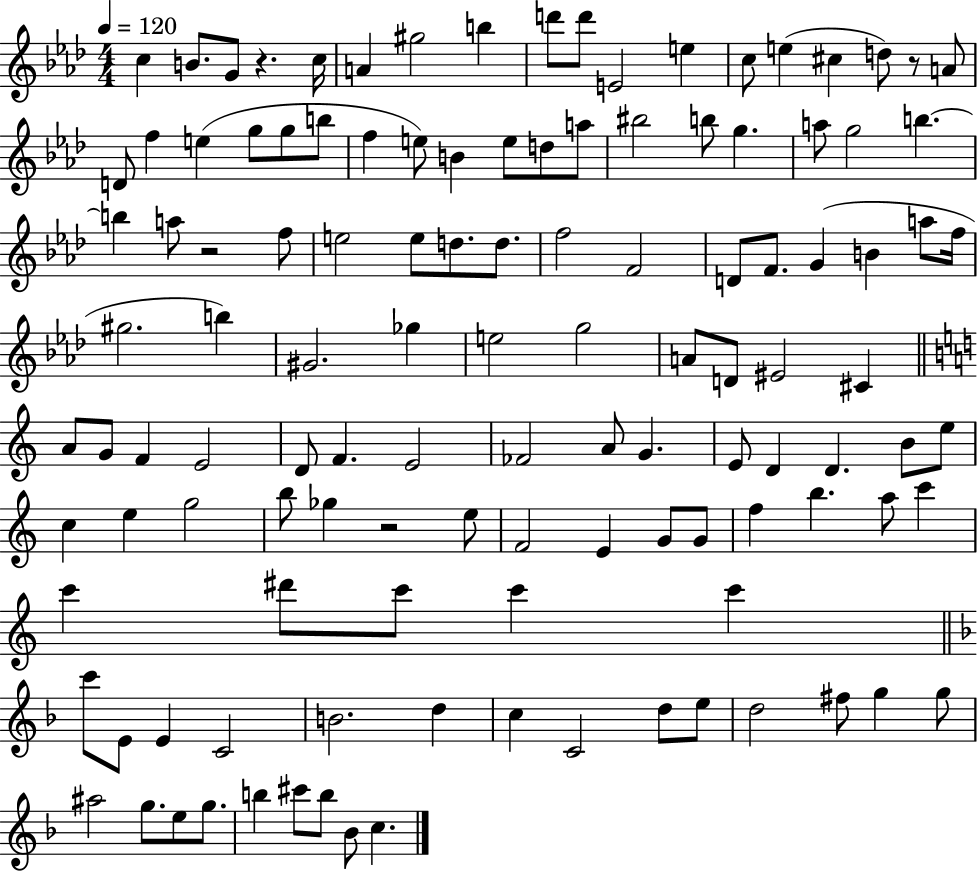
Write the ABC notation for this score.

X:1
T:
M:4/4
L:1/8
Q:1/4=120
K:Ab
c2 =B3/2 G z3 c/2 | =A2 ^g4 =b2 | =d' =d' =E4 =e2 | c (=e2 ^c2 =d) z =A |
=D f2 (=e2 g g =b | f2 =e) =B2 =e =d =a | ^b4 =b g3 | =a g4 =b3- |
=b2 =a z4 f | =e4 =e =d3/2 =d3/2 | f4 F4 | =D F3/2 (G2 =B2 =a f/2 |
^g6 =b2) | ^G6 _g2 | =e4 g4 | =A =D ^E4 ^C2 ||
K:C
A G F2 E4 | D F3 E4 | _F4 A G3 | E D2 D3 B e |
c2 e2 g4 | b _g2 z4 e | F4 E2 G G | f2 b3 a c'2 |
c'2 ^d' c' c'2 c'2 ||
K:F
c' E E2 C4 | =B6 d2 | c2 C4 d e | d4 ^f g2 g |
^a4 g3/2 e g3/2 | =b2 ^c' =b _B =c3 |]